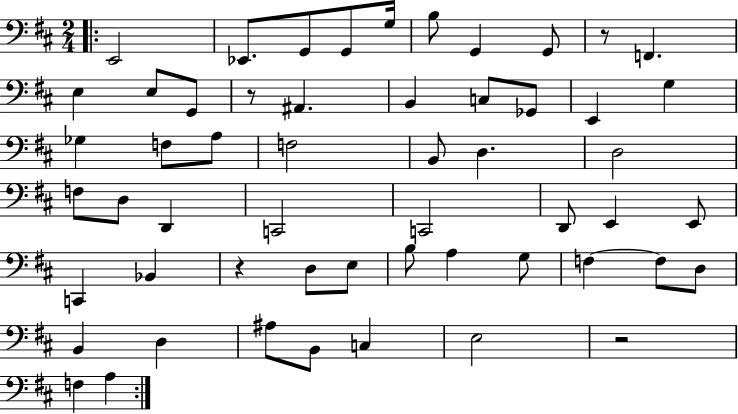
{
  \clef bass
  \numericTimeSignature
  \time 2/4
  \key d \major
  \repeat volta 2 { \bar ".|:" e,2 | ees,8. g,8 g,8 g16 | b8 g,4 g,8 | r8 f,4. | \break e4 e8 g,8 | r8 ais,4. | b,4 c8 ges,8 | e,4 g4 | \break ges4 f8 a8 | f2 | b,8 d4. | d2 | \break f8 d8 d,4 | c,2 | c,2 | d,8 e,4 e,8 | \break c,4 bes,4 | r4 d8 e8 | b8 a4 g8 | f4~ f8 d8 | \break b,4 d4 | ais8 b,8 c4 | e2 | r2 | \break f4 a4 | }
}